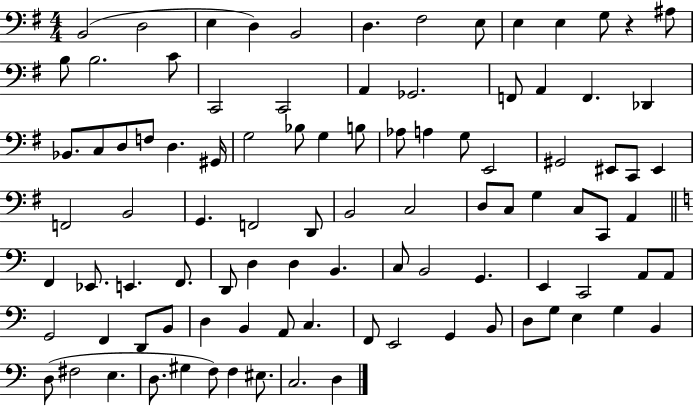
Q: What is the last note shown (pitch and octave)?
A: D3